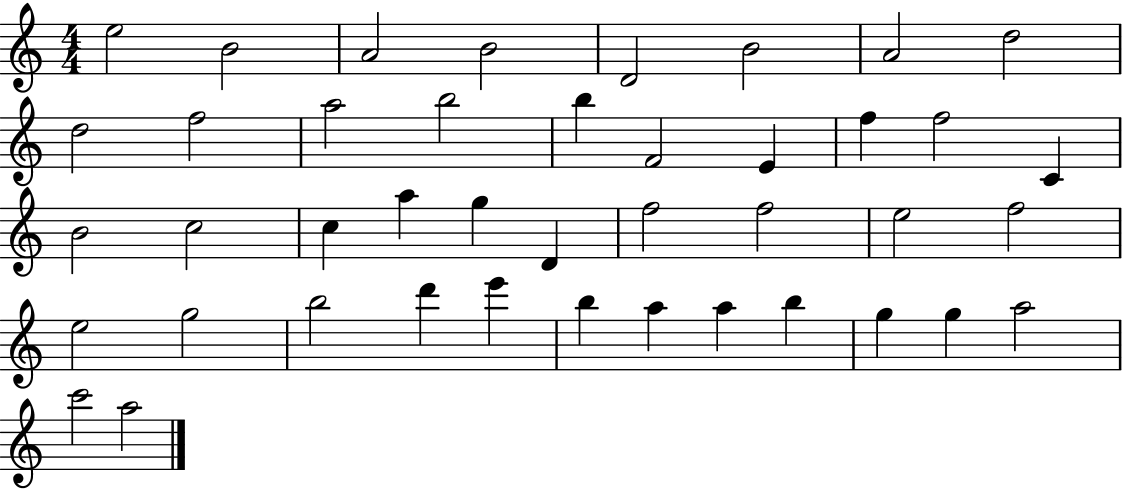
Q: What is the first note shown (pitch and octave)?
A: E5